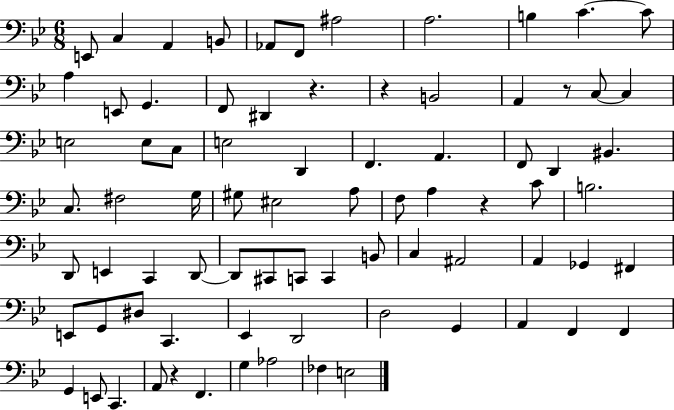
X:1
T:
M:6/8
L:1/8
K:Bb clef=bass
=E,, C,2 A,,2 =B,, | _A,, F,, ^A,4 | A,6 | =B,2 C3- C |
A,2 =E,, G,,3 | F,, ^D,,2 z3 | z2 =B,,4 | A,,2 z C,- C,2 |
=E,4 =E, C, | =E,4 D,,2 | F,,3 A,,3 | F,, D,,2 ^B,,3 |
C,3/2 ^F,4 G,/2 | ^G, ^E,4 A, | F, A,2 z2 C | =B,6 |
D,, =E,,2 C,,2 D,,- | D,, ^C,, =C,, =C,,2 =B,, | C,2 ^A,,4 | A,,2 _G,,2 ^F,,2 |
=E,, G,, ^D, C,,3 | E,,2 D,,4 | D,4 G,,2 | A,,2 F,,2 F,,2 |
G,,2 =E,, C,,3 | A,, z2 F,,3 | G,2 _A,4 | _F,2 =E,4 |]